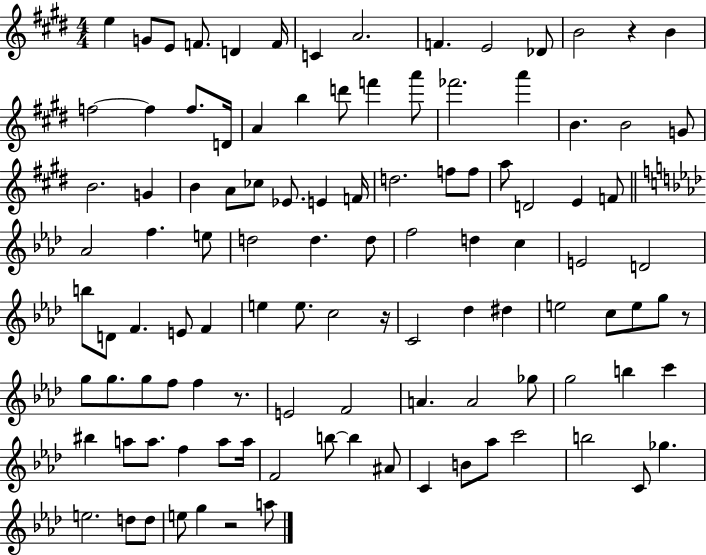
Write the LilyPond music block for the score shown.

{
  \clef treble
  \numericTimeSignature
  \time 4/4
  \key e \major
  e''4 g'8 e'8 f'8. d'4 f'16 | c'4 a'2. | f'4. e'2 des'8 | b'2 r4 b'4 | \break f''2~ f''4 f''8. d'16 | a'4 b''4 d'''8 f'''4 a'''8 | fes'''2. a'''4 | b'4. b'2 g'8 | \break b'2. g'4 | b'4 a'8 ces''8 ees'8. e'4 f'16 | d''2. f''8 f''8 | a''8 d'2 e'4 f'8 | \break \bar "||" \break \key f \minor aes'2 f''4. e''8 | d''2 d''4. d''8 | f''2 d''4 c''4 | e'2 d'2 | \break b''8 d'8 f'4. e'8 f'4 | e''4 e''8. c''2 r16 | c'2 des''4 dis''4 | e''2 c''8 e''8 g''8 r8 | \break g''8 g''8. g''8 f''8 f''4 r8. | e'2 f'2 | a'4. a'2 ges''8 | g''2 b''4 c'''4 | \break bis''4 a''8 a''8. f''4 a''8 a''16 | f'2 b''8~ b''4 ais'8 | c'4 b'8 aes''8 c'''2 | b''2 c'8 ges''4. | \break e''2. d''8 d''8 | e''8 g''4 r2 a''8 | \bar "|."
}